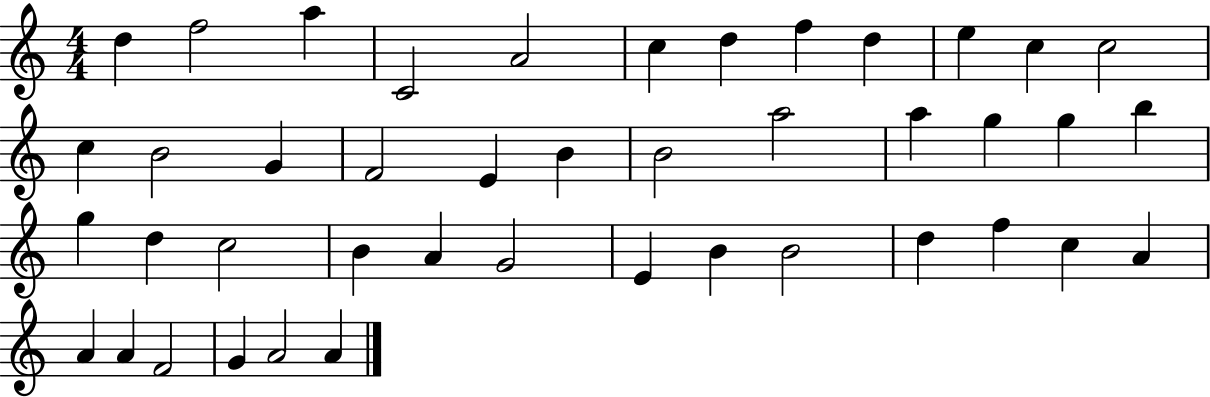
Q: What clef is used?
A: treble